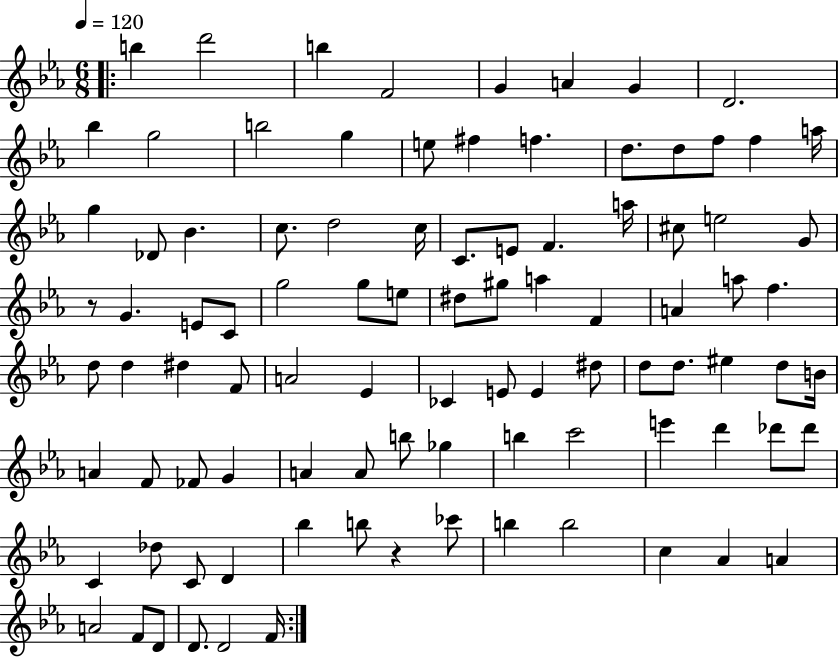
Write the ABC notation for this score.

X:1
T:
M:6/8
L:1/8
Q:1/4=120
K:Eb
|: =b2 d'4 | =b2 F4 | G2 =A2 G2 | D6 |
b2 g4 | =b4 g2 | =e ^f2 =f3 | d3/2 d f f2 =a/2 |
g2 _D B3 | c3/2 d4 c/2 | C3/2 =E F3 =a/2 | ^c =e4 G |
z G3 =E C | g4 g =e | ^d ^g =a2 F2 | =A2 =a f3 |
d d2 ^d2 F | =A4 E2 | _C2 =E =E2 ^d | d d3/2 ^e2 d =B/2 |
=A2 F _F G2 | =A2 =A =b _g2 | =b2 c'4 | =e'2 d'2 _d' _d' |
C2 _d C =D2 | b2 =b z2 _c' | =b2 =b4 | c2 A2 =A2 |
=A4 F D | D3/2 D4 F/2 :|